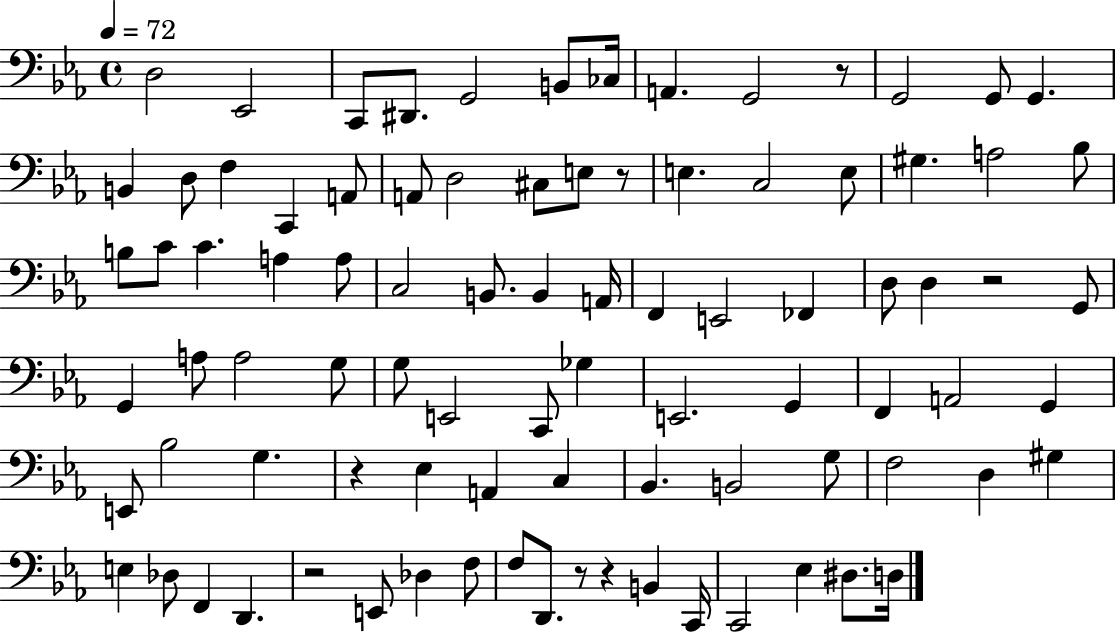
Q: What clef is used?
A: bass